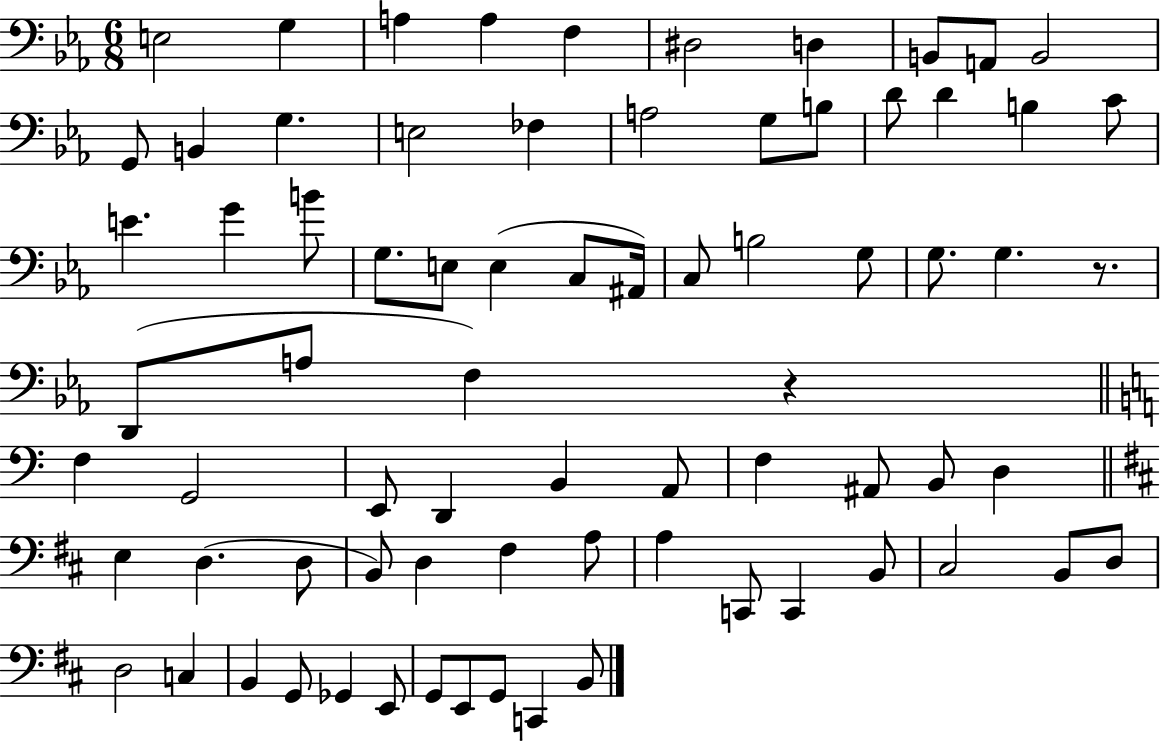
X:1
T:
M:6/8
L:1/8
K:Eb clef=bass
=E,4 G,2 | =A,2 =A,2 F,2 | ^D,4 =D,2 | =B,, =A,, =B,,4 |
G,, =B,,2 G,3 | =E,4 _F,2 | =A,4 G, =B, | D D2 =B,2 C |
=E3 G2 =B | G,3/2 =E, (=E,2 C, ^A,,/2) | C, =B,4 G, | G,3/2 G,3 z3/2 |
(D,, =A, F,2) z2 ||
K:C clef=bass
F,2 G,,4 | E,, D,,2 B,,2 A,, | F,2 ^A,, B,, D,2 ||
K:D clef=bass
E,2 (D,3 D, | B,,) D,2 F,2 A, | A,2 =C,, =C,,2 B,, | C,4 B,, D, |
D,4 =C,2 | B,,2 G,, _G,,2 E,, | G,, E,, G,, =C,,2 B,, |]